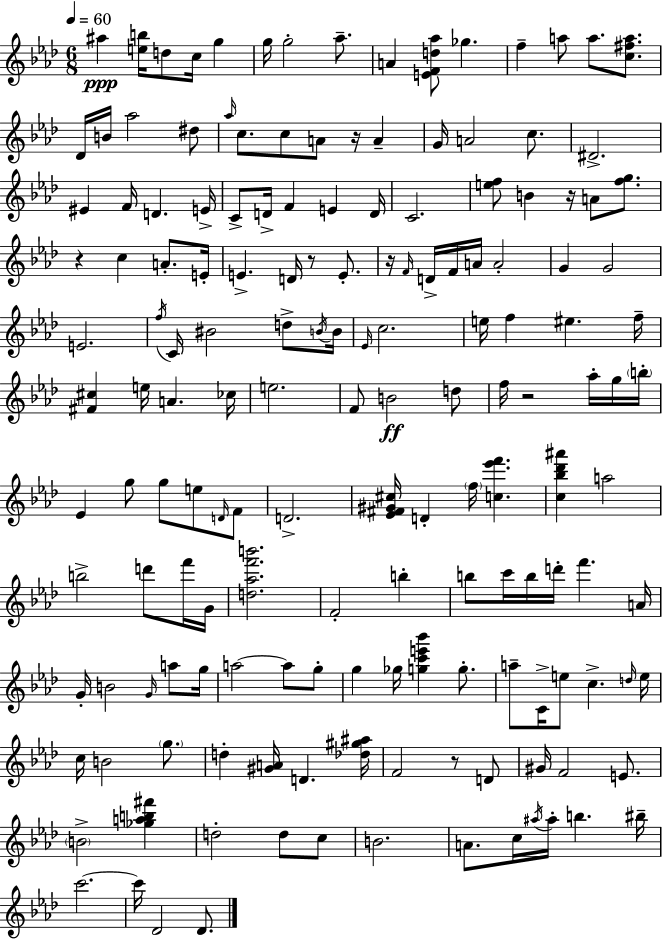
A#5/q [E5,B5]/s D5/e C5/s G5/q G5/s G5/h Ab5/e. A4/q [E4,F4,D5,Ab5]/e Gb5/q. F5/q A5/e A5/e. [C5,F#5,A5]/e. Db4/s B4/s Ab5/h D#5/e {Ab5/s} C5/e. C5/e A4/e R/s A4/q G4/s A4/h C5/e. D#4/h. E#4/q F4/s D4/q. E4/s C4/e D4/s F4/q E4/q D4/s C4/h. [E5,F5]/e B4/q R/s A4/e [F5,G5]/e. R/q C5/q A4/e. E4/s E4/q. D4/s R/e E4/e. R/s {F4/s} D4/s F4/s A4/s A4/h G4/q G4/h E4/h. {F5/s} C4/s B#4/h D5/e {B4/s} B4/s {Eb4/s} C5/h. E5/s F5/q E#5/q. F5/s [F#4,C#5]/q E5/s A4/q. Cb5/s E5/h. F4/e B4/h D5/e F5/s R/h Ab5/s G5/s B5/s Eb4/q G5/e G5/e E5/e {D4/s} F4/e D4/h. [Eb4,F#4,G#4,C#5]/s D4/q F5/s [C5,Eb6,F6]/q. [C5,Bb5,Db6,A#6]/q A5/h B5/h D6/e F6/s G4/s [D5,Ab5,F6,B6]/h. F4/h B5/q B5/e C6/s B5/s D6/s F6/q. A4/s G4/s B4/h {G4/s} A5/e G5/s A5/h A5/e G5/e G5/q Gb5/s [G5,C6,E6,Bb6]/q G5/e. A5/e C4/s E5/e C5/q. {D5/s} E5/s C5/s B4/h G5/e. D5/q [G#4,A4]/s D4/q. [Db5,G#5,A#5]/s F4/h R/e D4/e G#4/s F4/h E4/e. B4/h [Gb5,A5,B5,F#6]/q D5/h D5/e C5/e B4/h. A4/e. C5/s {A#5/s} A#5/s B5/q. B#5/s C6/h. C6/s Db4/h Db4/e.